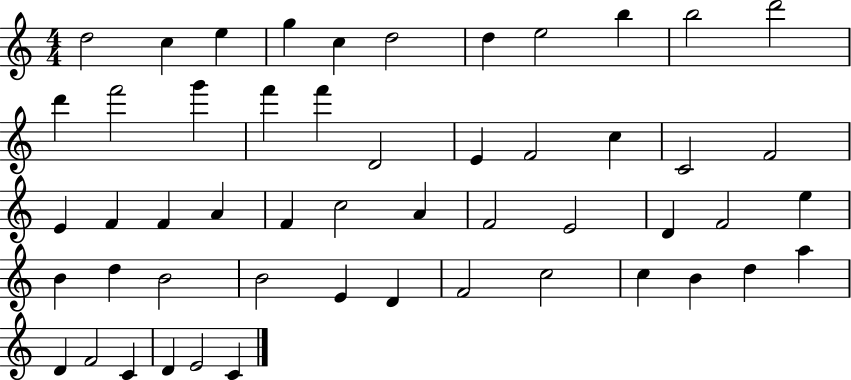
D5/h C5/q E5/q G5/q C5/q D5/h D5/q E5/h B5/q B5/h D6/h D6/q F6/h G6/q F6/q F6/q D4/h E4/q F4/h C5/q C4/h F4/h E4/q F4/q F4/q A4/q F4/q C5/h A4/q F4/h E4/h D4/q F4/h E5/q B4/q D5/q B4/h B4/h E4/q D4/q F4/h C5/h C5/q B4/q D5/q A5/q D4/q F4/h C4/q D4/q E4/h C4/q